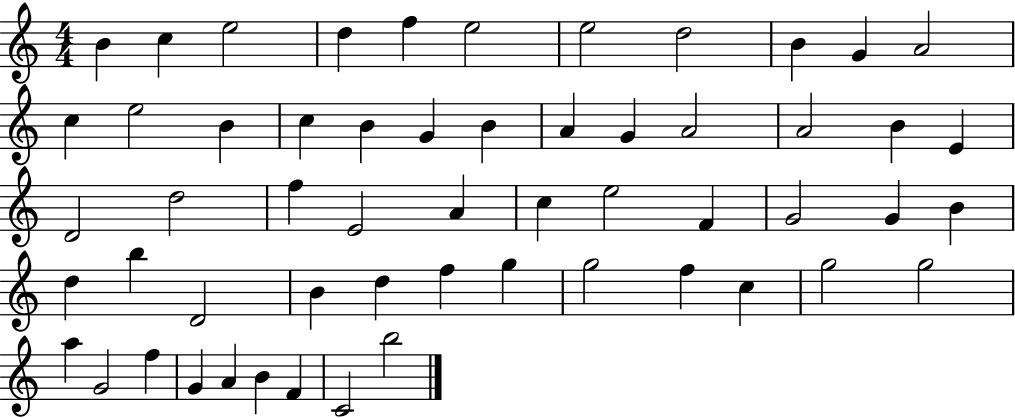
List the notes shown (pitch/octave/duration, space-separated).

B4/q C5/q E5/h D5/q F5/q E5/h E5/h D5/h B4/q G4/q A4/h C5/q E5/h B4/q C5/q B4/q G4/q B4/q A4/q G4/q A4/h A4/h B4/q E4/q D4/h D5/h F5/q E4/h A4/q C5/q E5/h F4/q G4/h G4/q B4/q D5/q B5/q D4/h B4/q D5/q F5/q G5/q G5/h F5/q C5/q G5/h G5/h A5/q G4/h F5/q G4/q A4/q B4/q F4/q C4/h B5/h